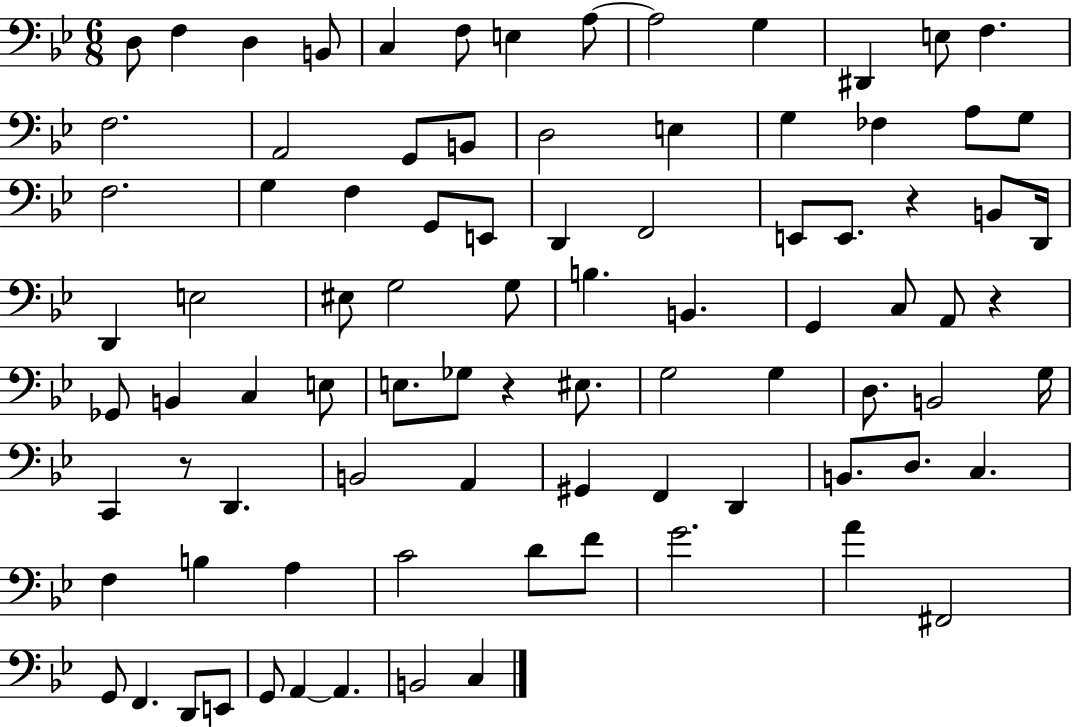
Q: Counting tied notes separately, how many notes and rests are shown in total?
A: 88